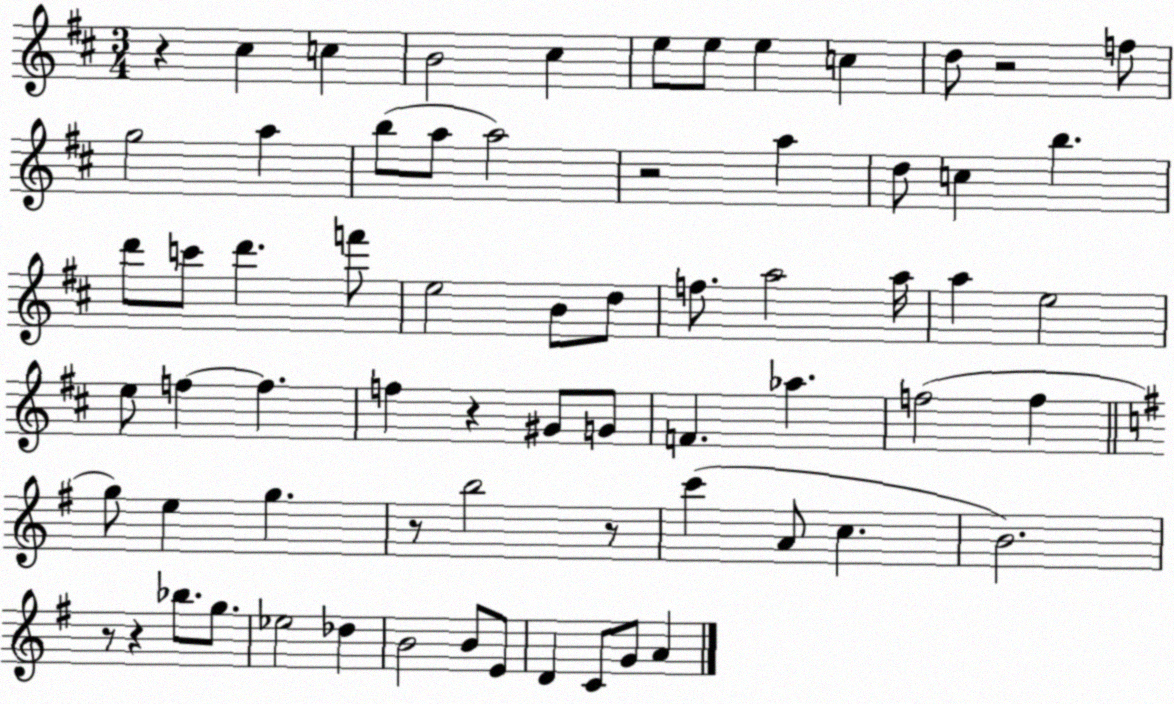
X:1
T:
M:3/4
L:1/8
K:D
z2 c2 =c2 | B4 c2 | e e e2 =c2 | d z4 =f |
g4 a2 | (b a a4) | z4 a2 | d =c2 b3 |
d' =c' d'3 =f' | e4 B d | =f3/2 a4 a/2 | a2 e4 |
e =f2- =f3 | =f2 z2 ^G =G | =F3 _a3 | (=f4 =f2 ||
K:G
g) e2 g3 | z b4 z | (c'2 A c3 | B6) |
z z2 _b3/2 g3/2 | _e4 _d2 | B4 B E | D2 C G A2 |]